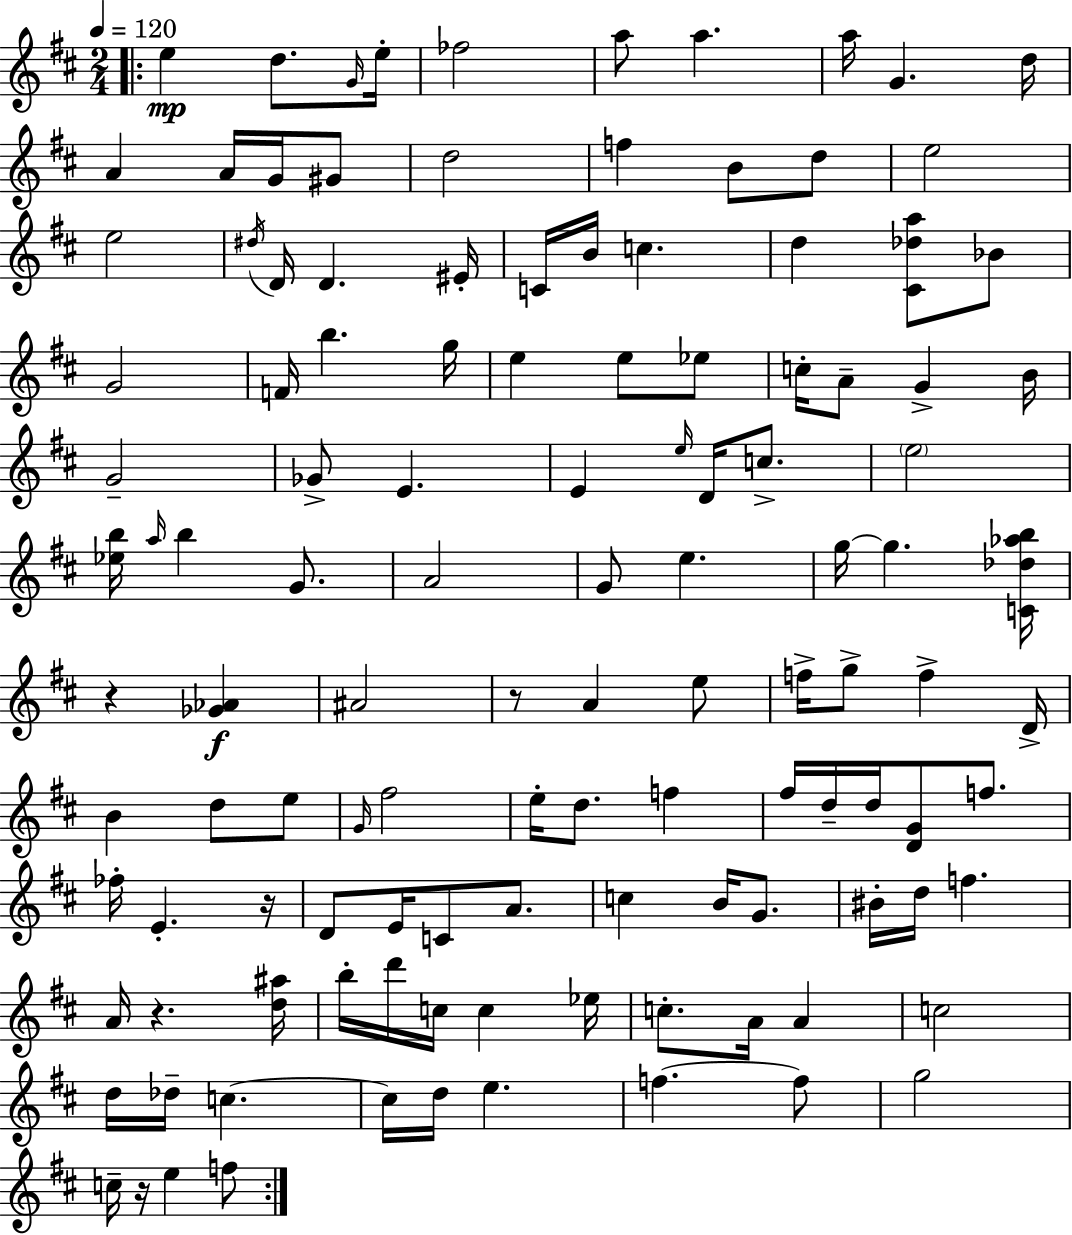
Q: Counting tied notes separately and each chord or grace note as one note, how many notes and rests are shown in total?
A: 120